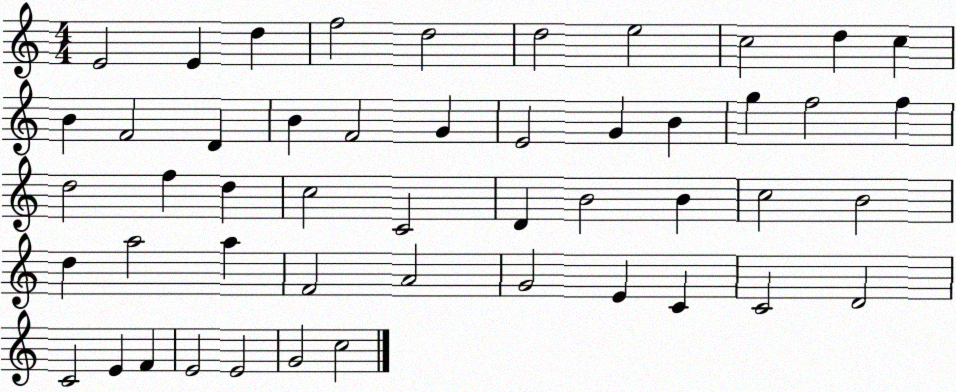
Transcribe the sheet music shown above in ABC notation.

X:1
T:
M:4/4
L:1/8
K:C
E4 E2 d2 | f4 d4 | d4 e4 | c4 d2 c2 |
B2 F4 D2 | B2 F4 G2 | E4 G2 B2 | g2 f4 f2 |
d4 f2 d2 | c4 C4 | D2 B4 B2 | c4 B4 |
d2 a4 a2 | F4 A4 | G4 E2 C2 | C4 D4 |
C4 E2 F2 | E4 E4 | G4 c4 |]